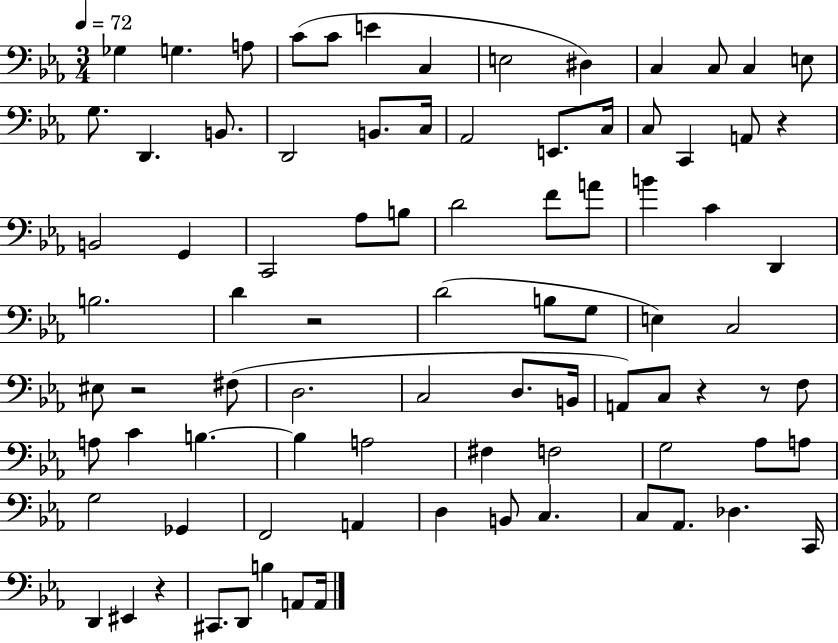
X:1
T:
M:3/4
L:1/8
Q:1/4=72
K:Eb clef=bass
_G,2 =G,3 =A, | (C C =E2 C,2 | =E,4 ^D,2) | C,2 C, C,2 =E, |
G,3/2 D,,3 =B,,3/2 | D,,4 =B,,3/2 C,/2 | A,,4 =E,,3/2 C,/2 | C, C,,2 =A,, z2 |
=B,,4 G,,2 | C,,4 A, =B, | D4 F =A | =B2 C2 D,,2 |
=B,6 | D2 z4 | (D4 =B, G, | =E,2) C,4 |
^E, z4 (^F, | D,6 | C,4 D,3/2 =B,,/2 | =A,,) C, z2 z F, |
=A, C2 =B,3- | =B,2 =A,4 | ^F,2 =F,4 | G,4 A, =A, |
G,4 _G,,2 | F,,4 =A,,2 | D,2 =B,, C,3 | C, A,,3/2 _D,3 C,,/2 |
D,,2 ^E,,2 z2 | ^C,,3/2 D,, =B,2 =A,, =A,,/2 |]